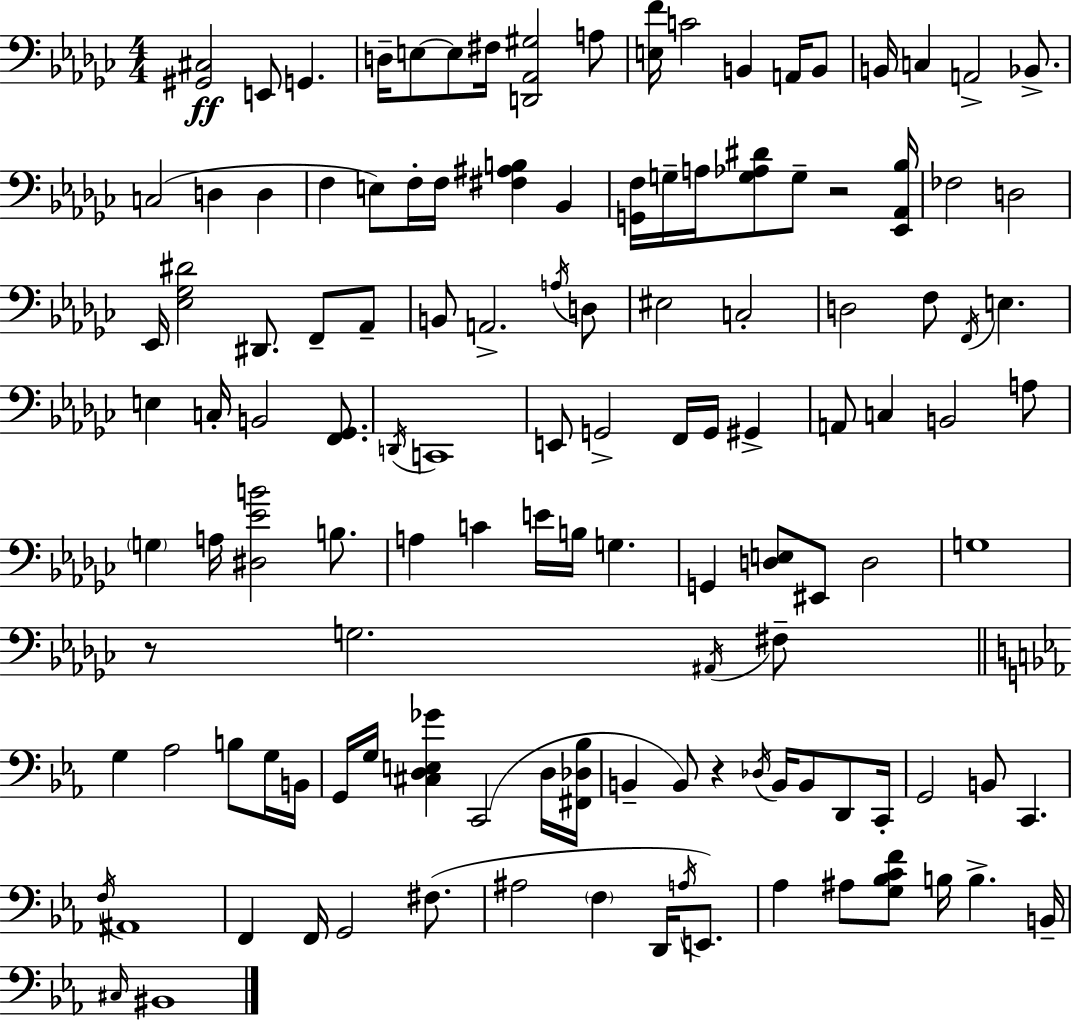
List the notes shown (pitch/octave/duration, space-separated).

[G#2,C#3]/h E2/e G2/q. D3/s E3/e E3/e F#3/s [D2,Ab2,G#3]/h A3/e [E3,F4]/s C4/h B2/q A2/s B2/e B2/s C3/q A2/h Bb2/e. C3/h D3/q D3/q F3/q E3/e F3/s F3/s [F#3,A#3,B3]/q Bb2/q [G2,F3]/s G3/s A3/s [G3,Ab3,D#4]/e G3/e R/h [Eb2,Ab2,Bb3]/s Fb3/h D3/h Eb2/s [Eb3,Gb3,D#4]/h D#2/e. F2/e Ab2/e B2/e A2/h. {A3/s} D3/e E#3/h C3/h D3/h F3/e {F2/s} E3/q. E3/q C3/s B2/h [F2,Gb2]/e. {D2/s} C2/w E2/e G2/h F2/s G2/s G#2/q A2/e C3/q B2/h A3/e G3/q A3/s [D#3,Eb4,B4]/h B3/e. A3/q C4/q E4/s B3/s G3/q. G2/q [D3,E3]/e E#2/e D3/h G3/w R/e G3/h. {A#2/s} F#3/e G3/q Ab3/h B3/e G3/s B2/s G2/s G3/s [C#3,D3,E3,Gb4]/q C2/h D3/s [F#2,Db3,Bb3]/s B2/q B2/e R/q {Db3/s} B2/s B2/e D2/e C2/s G2/h B2/e C2/q. {F3/s} A#2/w F2/q F2/s G2/h F#3/e. A#3/h F3/q D2/s {A3/s} E2/e. Ab3/q A#3/e [G3,Bb3,C4,F4]/e B3/s B3/q. B2/s {C#3/s} B#2/w